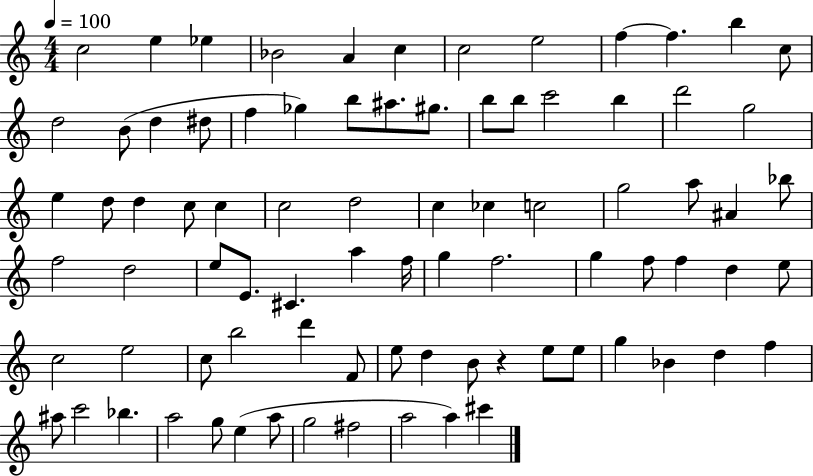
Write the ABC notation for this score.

X:1
T:
M:4/4
L:1/8
Q:1/4=100
K:C
c4 e2 _e2 | _B4 A2 c2 | c4 e4 | f2- f3 b2 c |
d4 (B d2 ^d | f2 _g2) b ^a3/2 ^g3/2 | b b c'4 b2 | d'4 g4 |
e2 d d2 c c2 | c4 d4 | c2 _c2 =c4 | g4 a ^A2 _b |
f4 d4 | e E3/2 ^C3 a2 f/2 | g2 f6 | g2 f f2 d2 e |
c4 e4 | c b4 d'2 F | e d2 B z2 e e | g2 _B2 d2 f2 |
^a c'4 _b3 | a4 g (e2 a | g4 ^f4 | a4 a2) ^c'2 |]